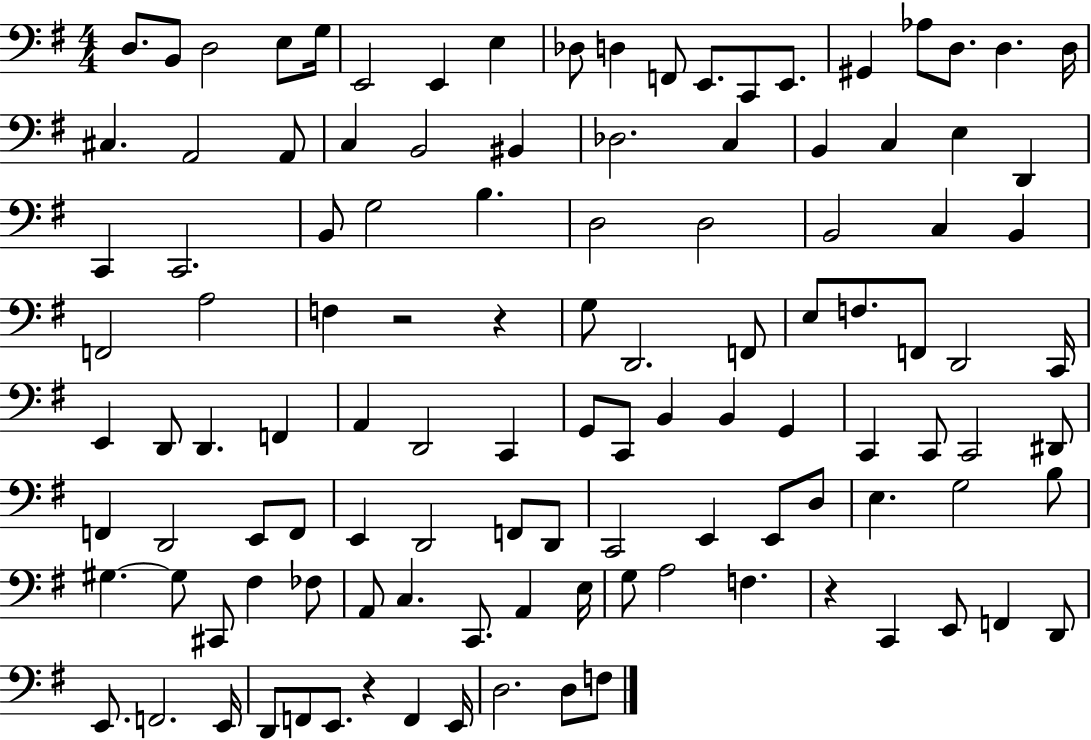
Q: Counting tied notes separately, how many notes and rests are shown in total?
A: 115